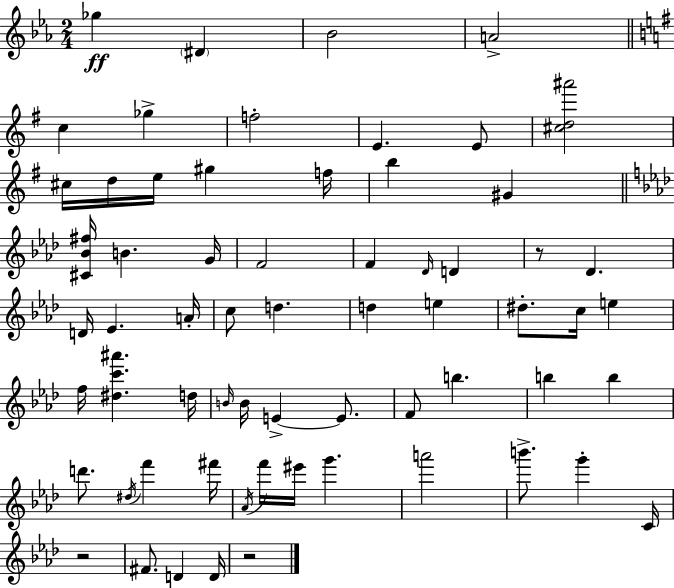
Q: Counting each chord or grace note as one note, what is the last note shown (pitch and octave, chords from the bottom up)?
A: D4